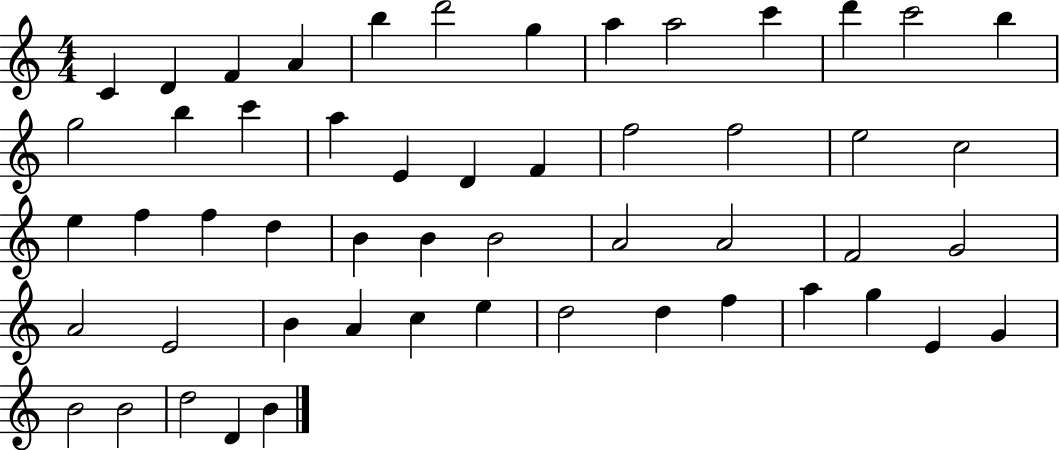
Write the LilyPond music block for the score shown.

{
  \clef treble
  \numericTimeSignature
  \time 4/4
  \key c \major
  c'4 d'4 f'4 a'4 | b''4 d'''2 g''4 | a''4 a''2 c'''4 | d'''4 c'''2 b''4 | \break g''2 b''4 c'''4 | a''4 e'4 d'4 f'4 | f''2 f''2 | e''2 c''2 | \break e''4 f''4 f''4 d''4 | b'4 b'4 b'2 | a'2 a'2 | f'2 g'2 | \break a'2 e'2 | b'4 a'4 c''4 e''4 | d''2 d''4 f''4 | a''4 g''4 e'4 g'4 | \break b'2 b'2 | d''2 d'4 b'4 | \bar "|."
}